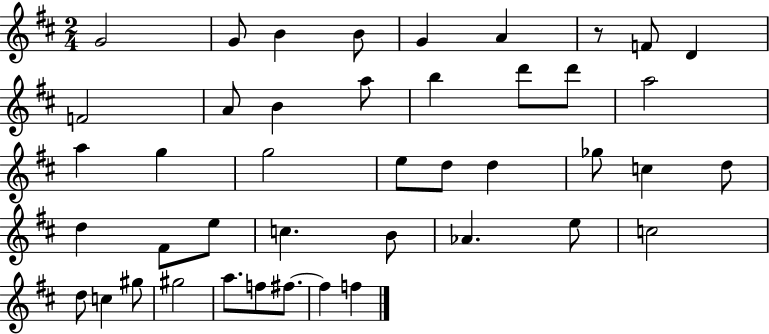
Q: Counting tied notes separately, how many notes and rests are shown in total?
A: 43